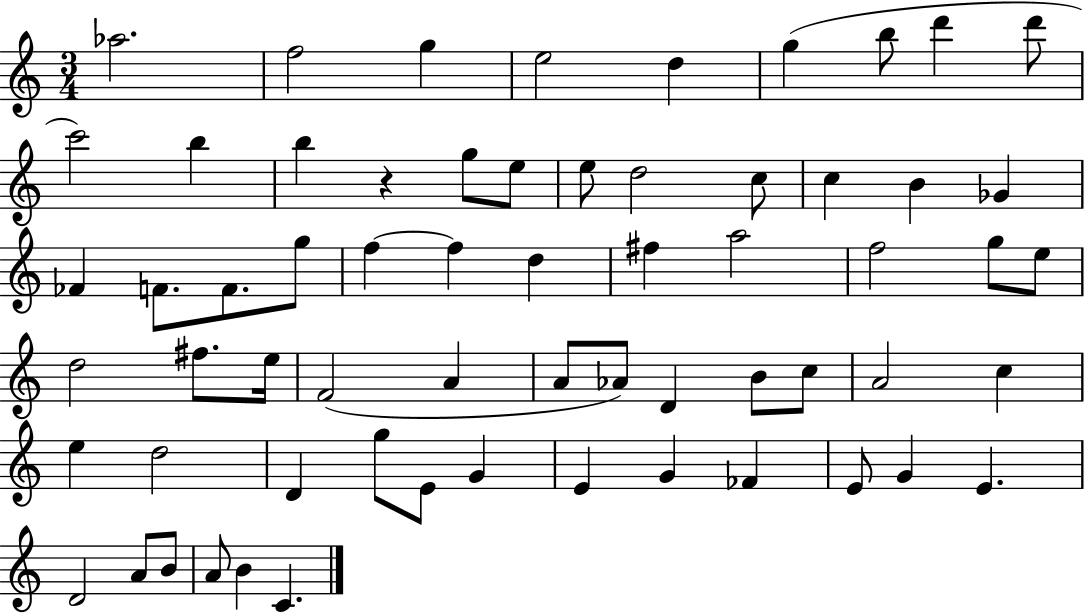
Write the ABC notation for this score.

X:1
T:
M:3/4
L:1/8
K:C
_a6 | f4 g2 | e4 d2 | (g2 b d'2 d' |
c'4) b2 | b2 z2 g e | e d4 c | c2 B2 _G2 |
_F2 =F3/2 =F3/2 g | f2- f2 d2 | ^f2 a4 | f4 g e |
d4 ^f3/2 e/2 | (F4 A2 | A _A) D2 B c | A4 c2 |
e2 d4 | D2 g E G2 | E2 G2 _F2 | E G2 E3 |
D4 A B | A B2 C3 |]